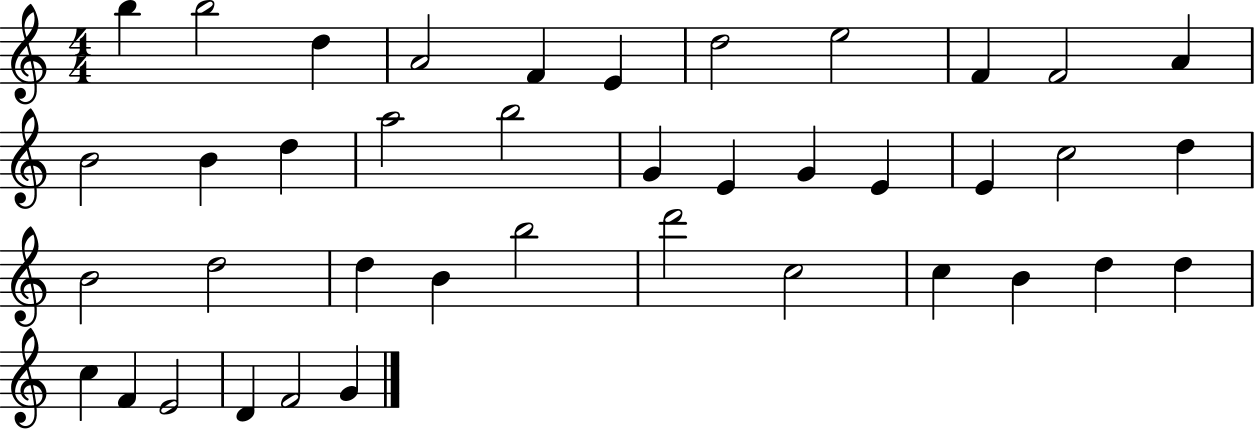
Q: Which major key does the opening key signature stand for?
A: C major